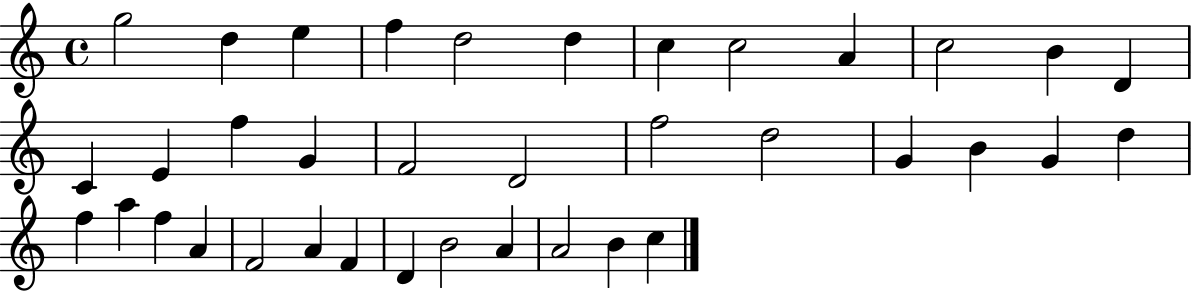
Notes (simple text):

G5/h D5/q E5/q F5/q D5/h D5/q C5/q C5/h A4/q C5/h B4/q D4/q C4/q E4/q F5/q G4/q F4/h D4/h F5/h D5/h G4/q B4/q G4/q D5/q F5/q A5/q F5/q A4/q F4/h A4/q F4/q D4/q B4/h A4/q A4/h B4/q C5/q